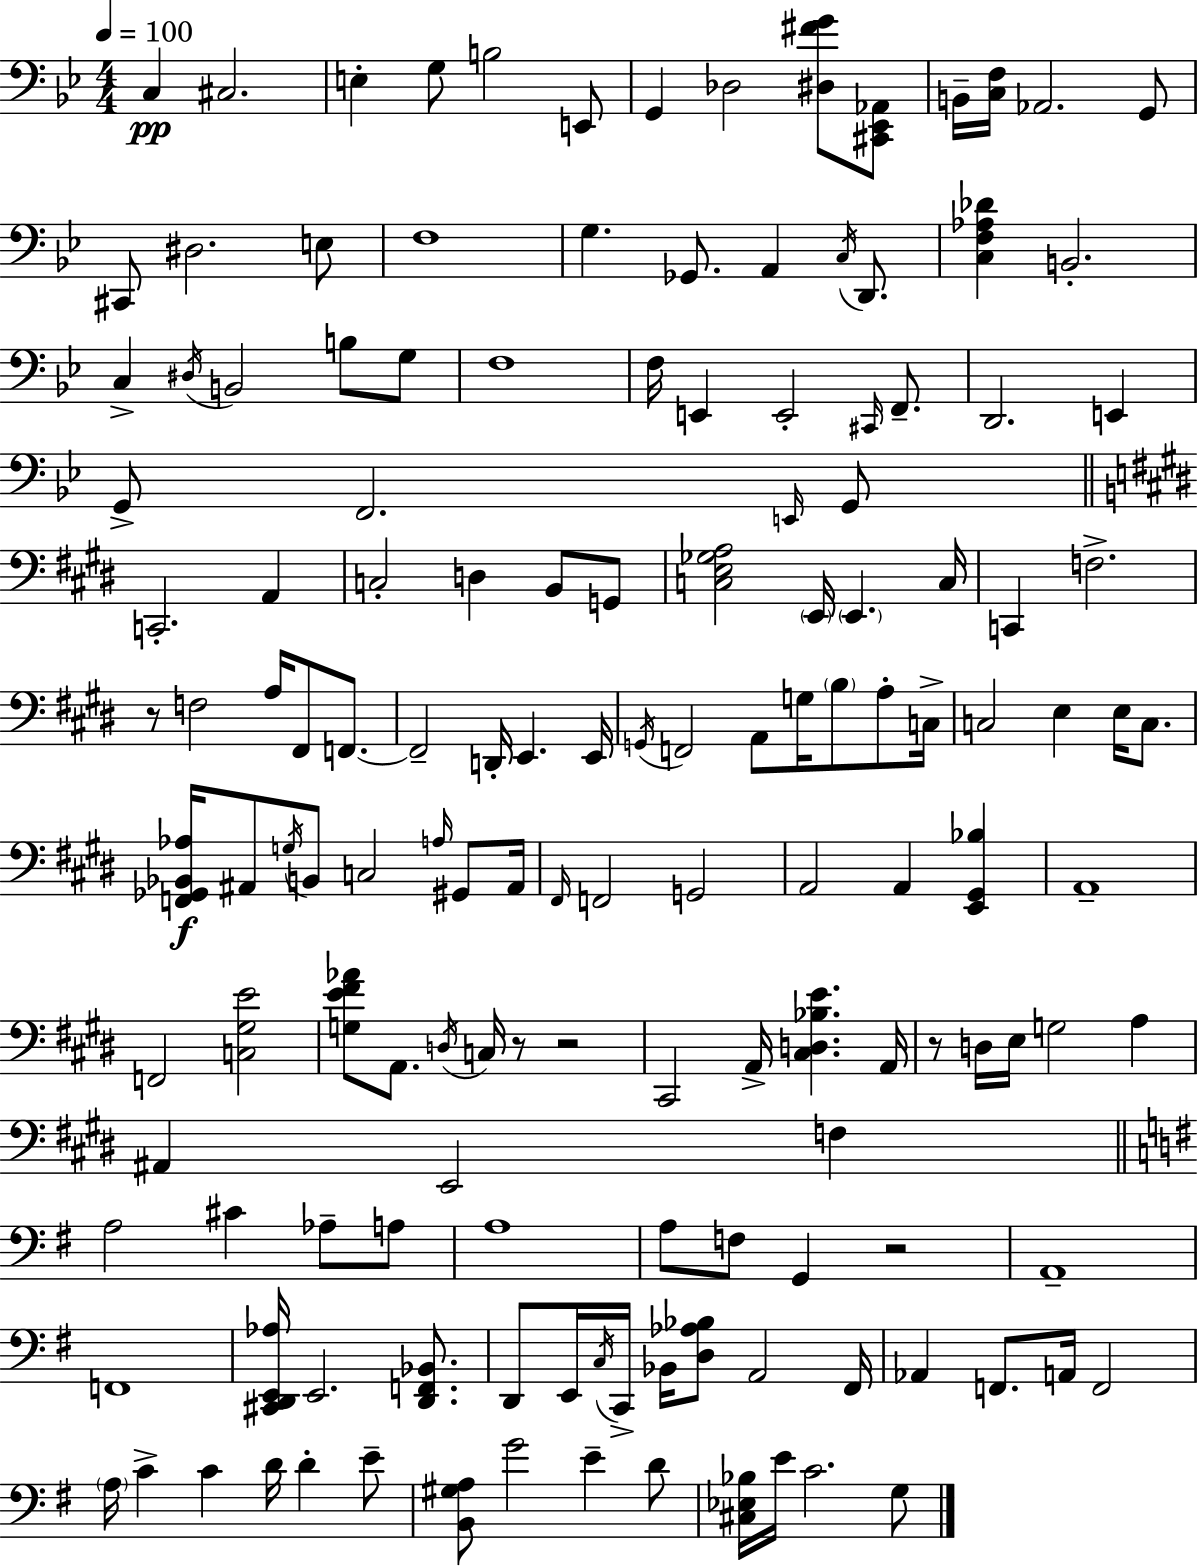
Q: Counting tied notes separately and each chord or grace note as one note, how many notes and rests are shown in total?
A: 149